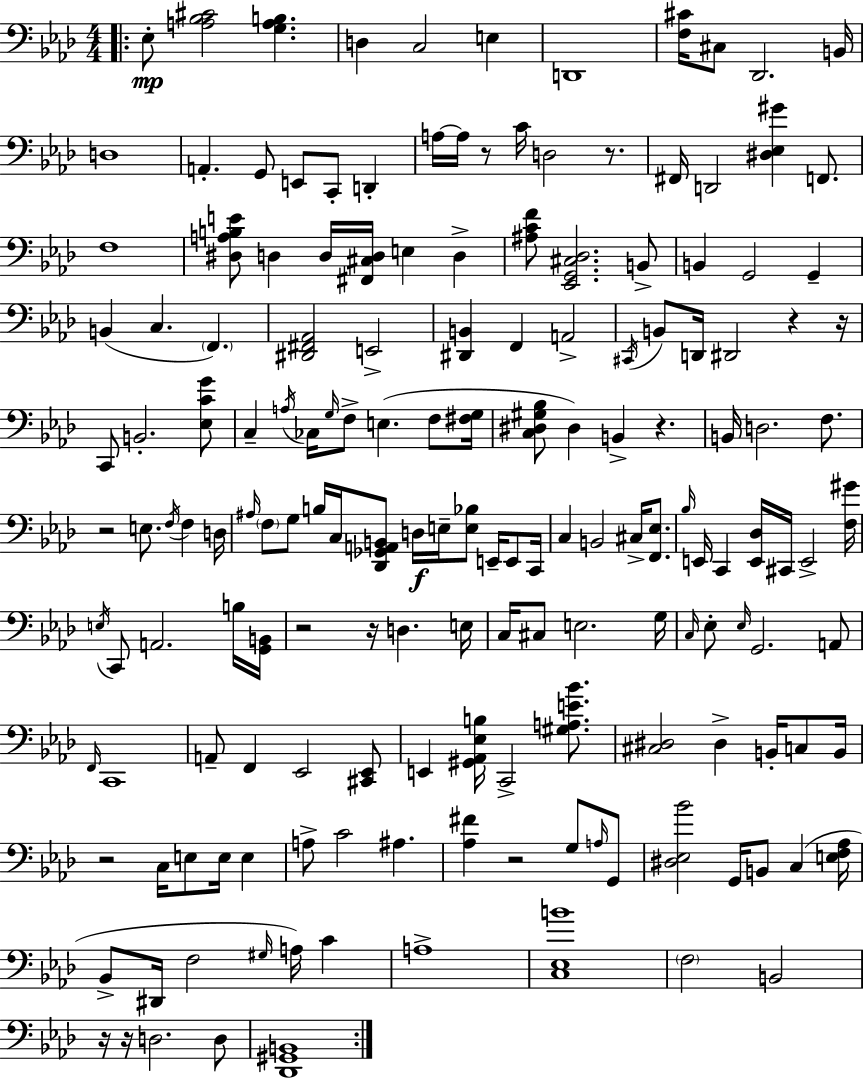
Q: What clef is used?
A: bass